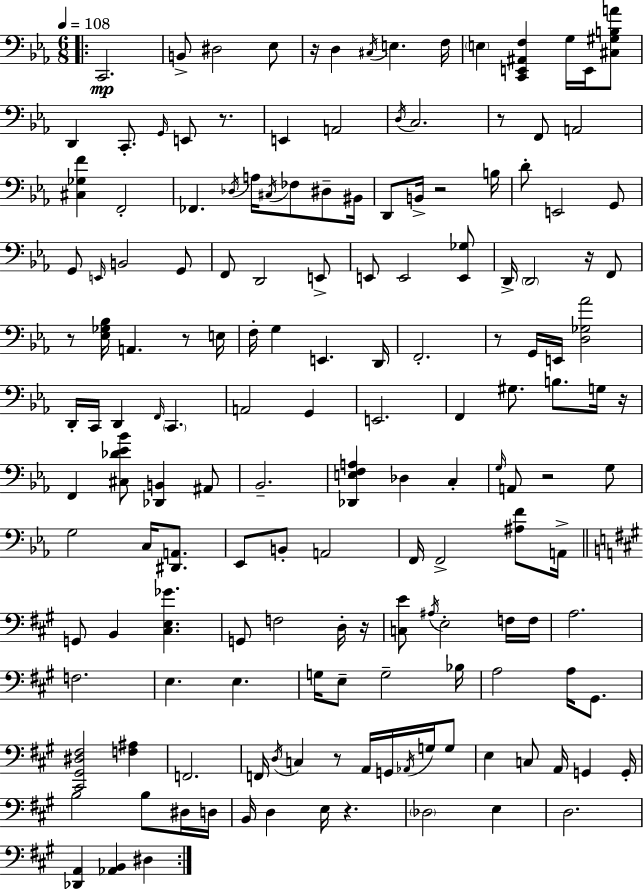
X:1
T:
M:6/8
L:1/8
Q:1/4=108
K:Cm clef=bass
|: !mp!C,,6 | !accent!=B,, ^D,4 E, | z/2 D,2 {/^C,/2} =E,3 F,/2 | =E,2 [C,,=E,,^A,,F,]2 G,/2 =E,,/2 [^C,^G,=B,=A] |
D,,2 .C,,3/2 {G,,/2} =E,, z3/2 | =E,,2 =A,,4 | {/D,/2} C,6 | z F,, =A,,4 |
[^C,_G,F]2 .F,,4 | _F,,3 {/_D,/2} =A,/2 {/^C,/2} _F, !tenuto!^D, ^B,,/2 | D,, !accent!=B,,/2 z4 =B,/2 | .D =E,,4 G,, |
G,, {=E,,/2} =B,,4 G,, | F,, D,,4 !accent!=E,, | =E,, =E,,4 [=E,,_G,] | !accent!D,,/2 D,,4 z/2 F,, |
z [E,_G,B,]/2 =A,,3 z =E,/2 | .F,/2 G,2 =E,,3 D,,/2 | .F,,6 | z G,,/2 =E,,/2 [D,_G,A]4 |
.D,,/2 C,,/2 D,,2 {F,,/2} C,,3 | =A,,4 G,,2 | =E,,6 | F,,2 ^G,3/2 =B,3/2 =G,/2 z/2 |
F,,2 [^C,_DEB] [_D,,=B,,]2 ^A,, | !tenuto!B,,6 | [_D,,=E,F,=A,]2 _D,2 .C,2 | {G,/2} =A,, z4 G, |
G,4 C,/2 [^D,,=A,,]3/2 | E,, .=B,, =A,,4 | F,,/2 !accent!F,,4 [^A,F] !accent!=A,,/2 ||
K:A clef=bass
=G,, B,,2 [C,E,_G]3 | =G,, =F,4 .D,/2 z/2 | [=C,E] {/^A,/2} .E,4 =F,/2 =F,/2 | A,6 |
=F,6 | E,3 E,3 | =G,/2 !tenuto!E, !tenuto!=G,4 _B,/2 | A,4 A,/2 G,,3/2 |
[C,,G,,^D,F,]4 [=F,^A,]2 | =F,,6 | =F,,/2 {/D,/2} =C,2 z A,,/2 =G,,/2 {/_A,,/2} =G,/2 =G, | E,2 =C, A,,/2 =G,,2 .=G,,/2 |
B,4 B, ^D,/2 =D,/2 | B,,/2 D,2 E,/2 z3 | _D,4 E,2 | D,6 |
[_D,,A,,]2 [_A,,B,,]2 ^D,2 :|